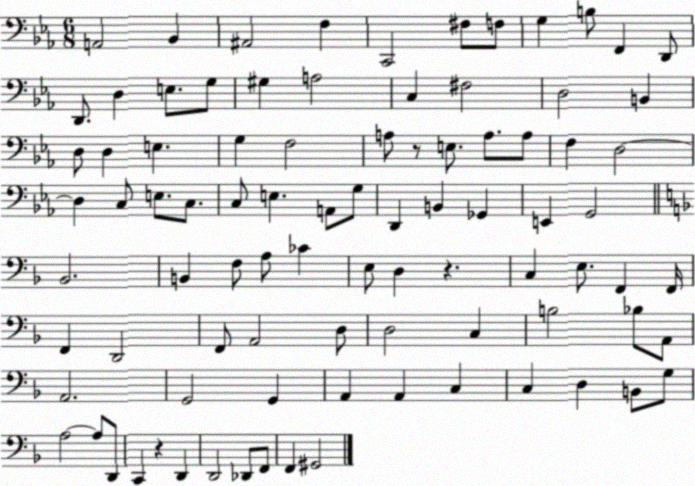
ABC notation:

X:1
T:
M:6/8
L:1/8
K:Eb clef=bass
=A,,4 B,,2 | ^A,,4 F,2 | C,,4 ^F, =F, | G,2 =B, F,,2 D,, |
D,,3/2 D,2 =E,3/2 G, | ^G,2 =A,4 | C,2 ^F,4 | D,4 =B,,2 |
D, D,2 =E,3 | G,2 F,4 | =A, z =E,3/2 =A,3/2 =A, | F,2 D,4- |
D,2 C, =E,3/2 C,3/2 | C, =E,3 =A,, G, | D,,2 =B,,2 _G,,2 | =E,,2 G,,4 ||
K:F clef=bass
B,,6 | =B,,2 F, A, _C2 | E, D,2 z3 | C,2 E,3/2 F,,2 F,,/2 |
F,,2 D,,4 | F,, A,,4 D, | D,4 C,2 | =B,4 _B, A,, |
A,,6 | G,,4 G,,2 | A,,2 A,,2 C,2 | C,2 D,2 =B,, G, |
A,4- A, D,, | C,,2 z2 D,,2 | D,,4 _D,, F,, | F,,2 ^G,,4 |]